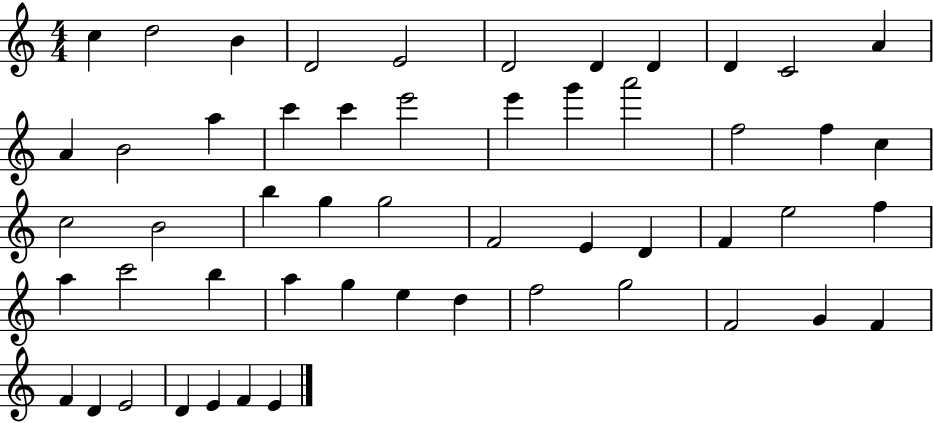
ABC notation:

X:1
T:
M:4/4
L:1/8
K:C
c2 d4 B2 | D4 E4 | D4 D2 D2 | D2 C4 A2 |
A2 B4 a2 | c'2 c'2 e'4 | e'2 g'2 a'4 | f4 f2 c2 |
c4 B4 | b2 g2 g4 | F4 E2 D2 | F2 e4 f2 |
a2 c'4 b2 | a2 g2 e2 d2 | f4 g4 | F4 G2 F2 |
F2 D2 E4 | D2 E2 F2 E2 |]